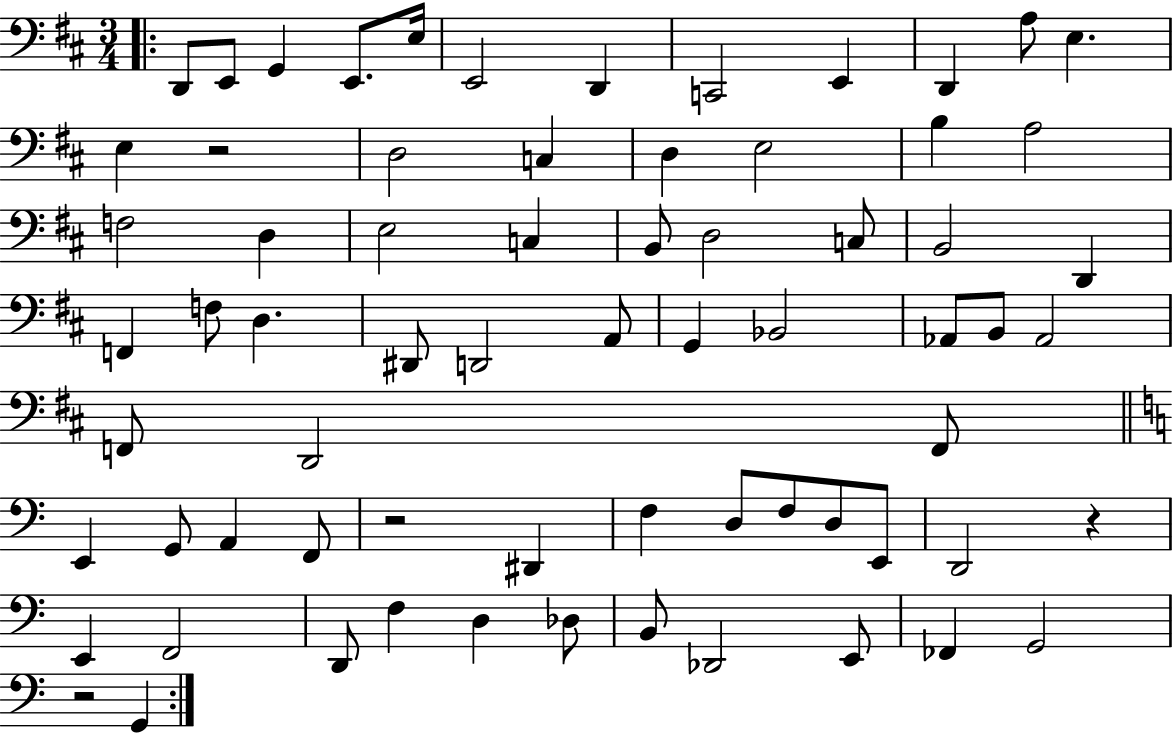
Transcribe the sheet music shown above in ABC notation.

X:1
T:
M:3/4
L:1/8
K:D clef=bass
|: D,, E,, G,,2 E,,3/2 E,/2 | E,,4 D,,2 | =C,,4 E,,2 | D,,2 A, E,3 |
E,2 z4 | D,4 =C,2 | D,2 E,4 | B,2 A,4 |
=F,4 D,2 | E,4 =C,2 | B,, D,4 =C, | B,,4 D,,2 |
=F,,2 =F, D,3 | ^D,, =D,,4 A,, | G,,2 _B,,4 | _A,, B,, _A,,4 |
=F,, D,,4 =F,, ||
K:Am clef=bass
E,,2 G,, A,,2 F,, | z4 ^D,,2 | F,2 D, F, D, E,, | D,,4 z2 |
E,,2 F,,4 | D,, F,2 D,2 _D, | B,, _D,,4 E,, | _F,,2 G,,4 |
z4 G,,2 :|